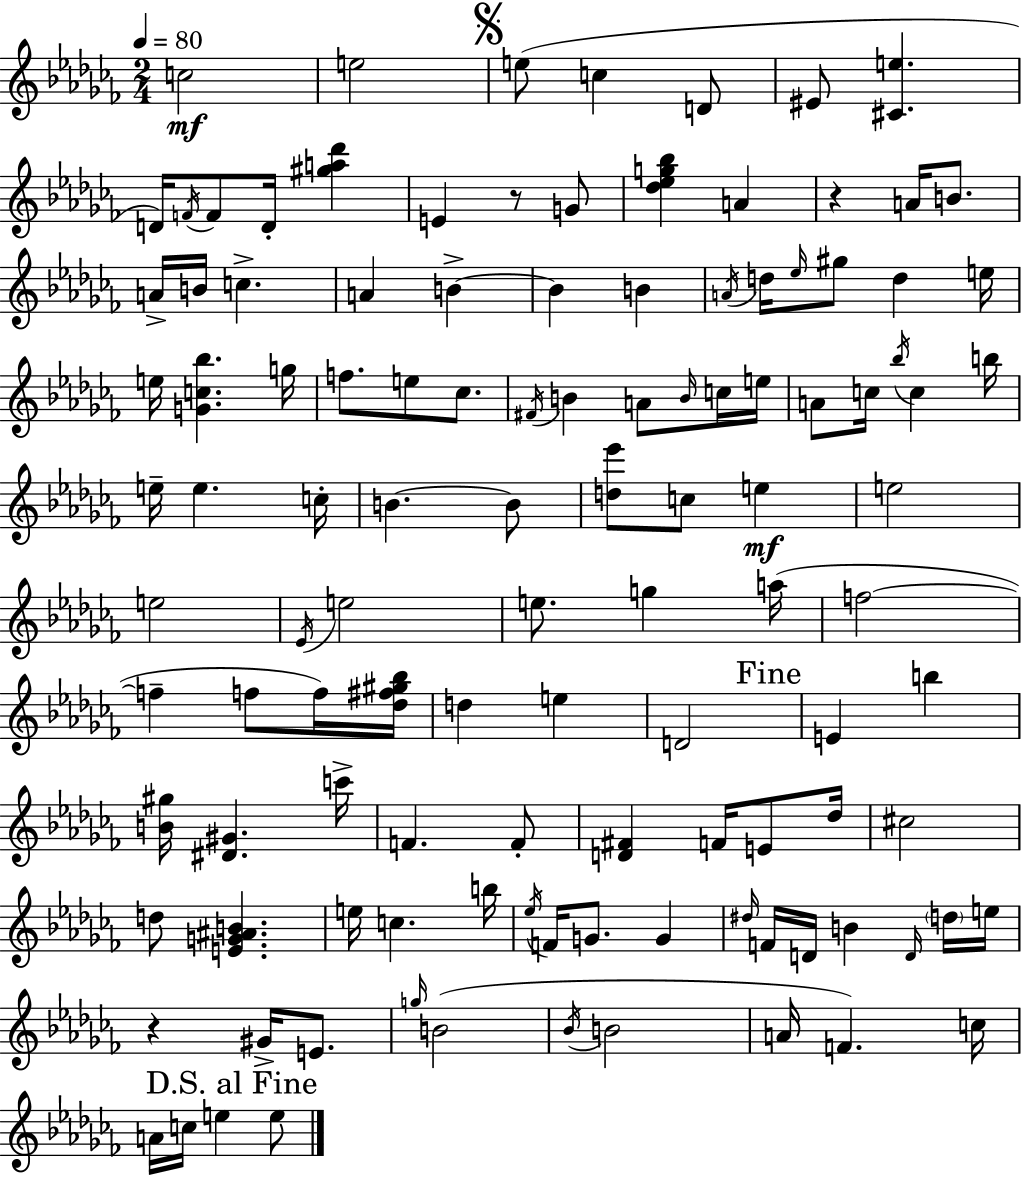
C5/h E5/h E5/e C5/q D4/e E#4/e [C#4,E5]/q. D4/s {F4/s} F4/e D4/s [G#5,A5,Db6]/q E4/q R/e G4/e [Db5,Eb5,G5,Bb5]/q A4/q R/q A4/s B4/e. A4/s B4/s C5/q. A4/q B4/q B4/q B4/q {A4/s} D5/s {Eb5/s} G#5/e D5/q E5/s E5/s [G4,C5,Bb5]/q. G5/s F5/e. E5/e Cb5/e. {F#4/s} B4/q A4/e {B4/s} C5/s E5/s A4/e C5/s {Bb5/s} C5/q B5/s E5/s E5/q. C5/s B4/q. B4/e [D5,Eb6]/e C5/e E5/q E5/h E5/h {Eb4/s} E5/h E5/e. G5/q A5/s F5/h F5/q F5/e F5/s [Db5,F#5,G#5,Bb5]/s D5/q E5/q D4/h E4/q B5/q [B4,G#5]/s [D#4,G#4]/q. C6/s F4/q. F4/e [D4,F#4]/q F4/s E4/e Db5/s C#5/h D5/e [E4,G4,A#4,B4]/q. E5/s C5/q. B5/s {Eb5/s} F4/s G4/e. G4/q {D#5/s} F4/s D4/s B4/q {D4/s} D5/s E5/s R/q G#4/s E4/e. {G5/s} B4/h {Bb4/s} B4/h A4/s F4/q. C5/s A4/s C5/s E5/q E5/e